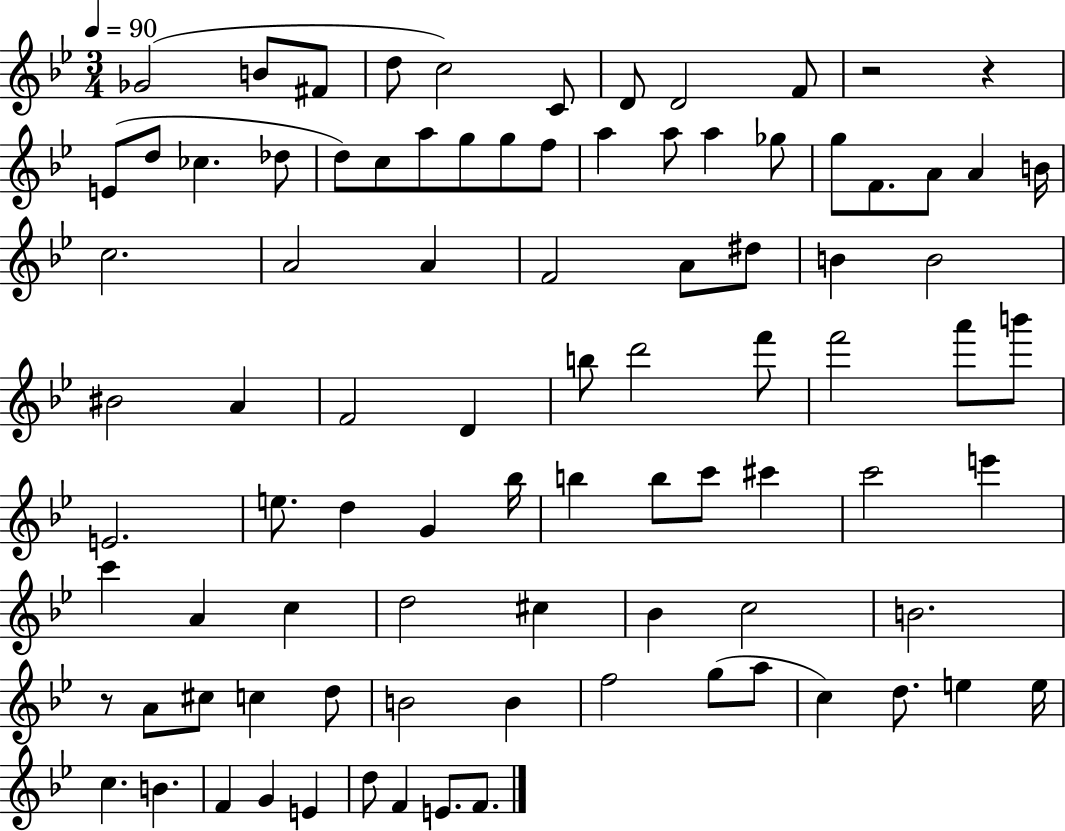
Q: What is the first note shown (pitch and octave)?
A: Gb4